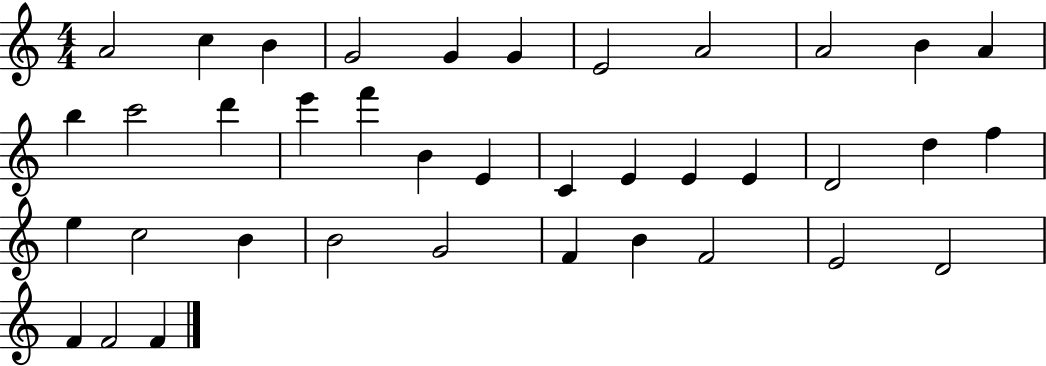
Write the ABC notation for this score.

X:1
T:
M:4/4
L:1/8
K:C
A4 c2 B2 | G4 G2 G2 | E4 A4 | A4 B2 A2 |
b2 c'4 d'2 | e'2 f'2 B2 E2 | C2 E2 E2 E2 | D4 d2 f2 |
e2 c4 B2 | B4 G4 | F2 B2 F4 | E4 D4 |
F2 F4 F2 |]